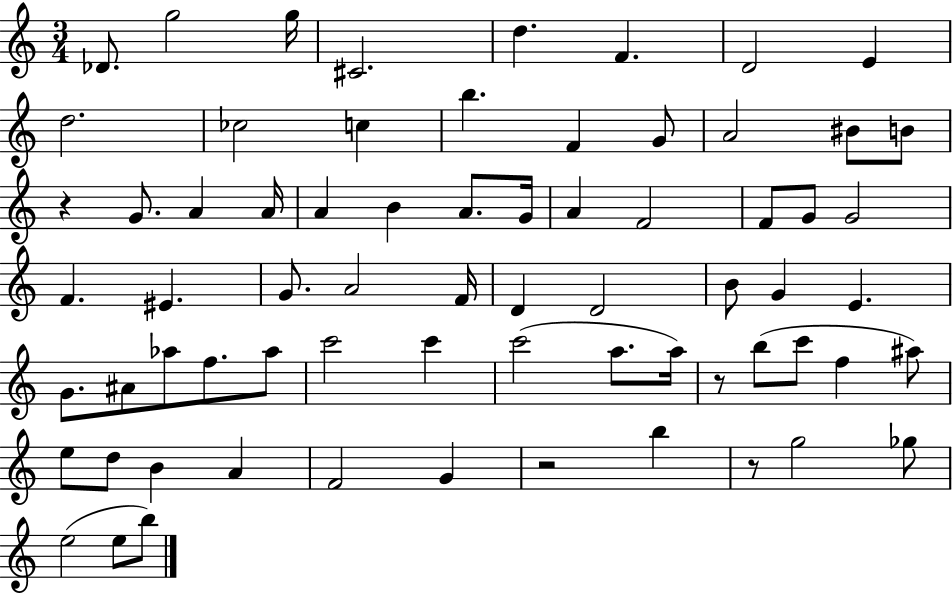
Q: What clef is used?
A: treble